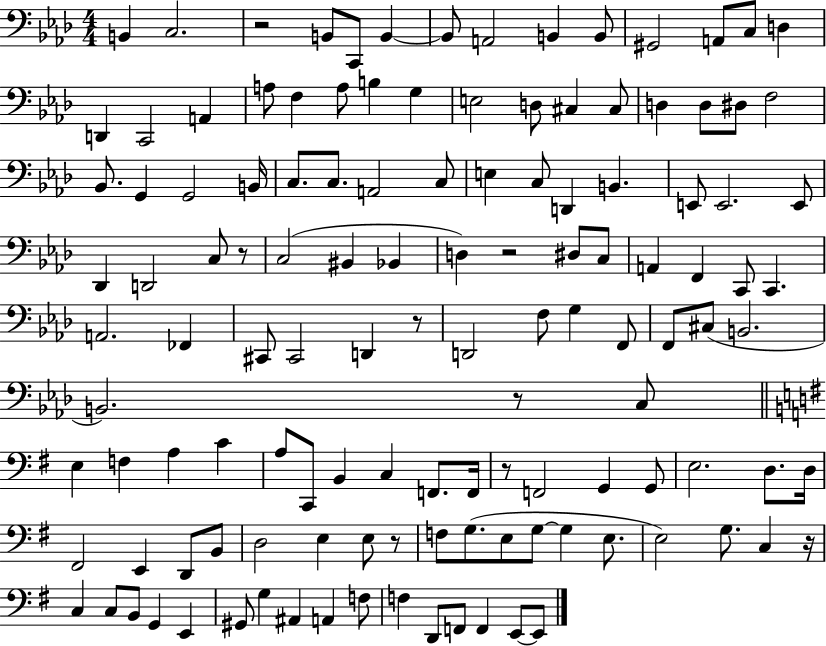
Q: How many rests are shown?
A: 8